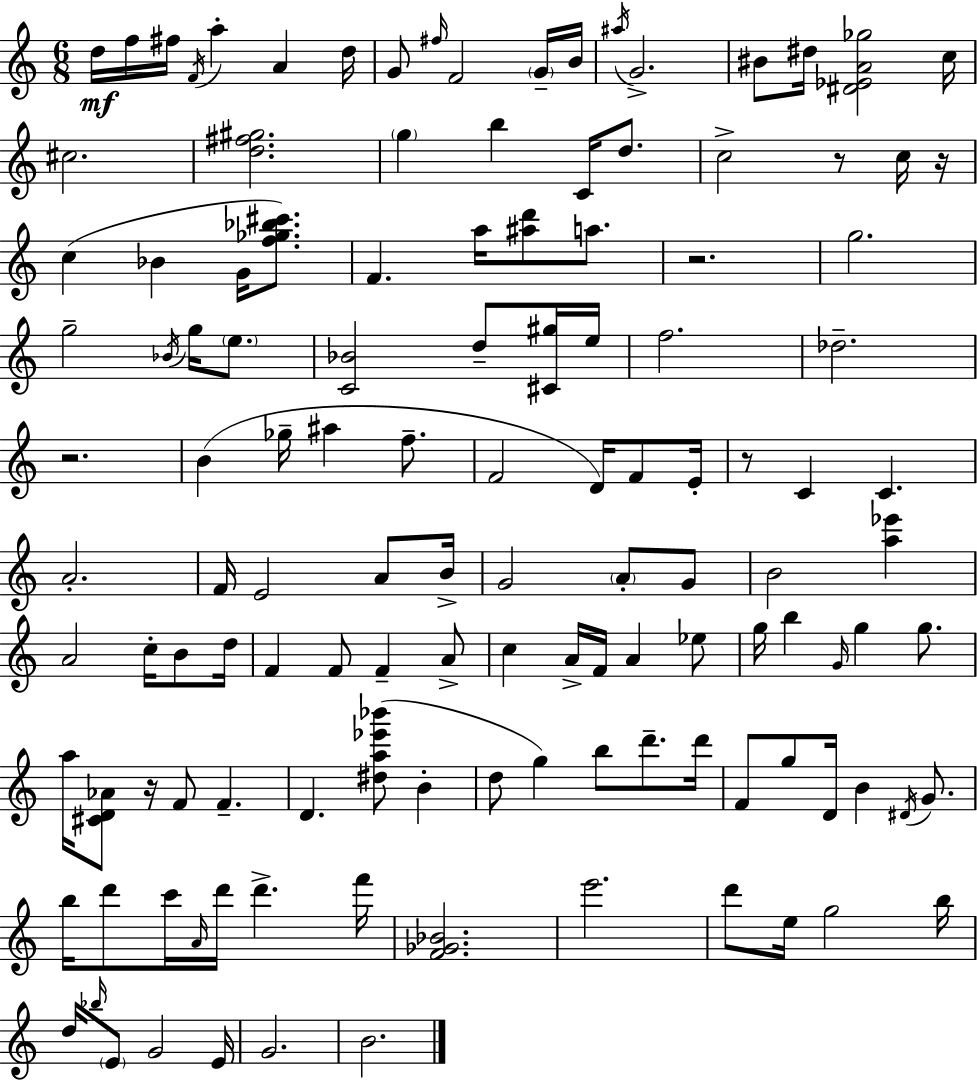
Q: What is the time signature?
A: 6/8